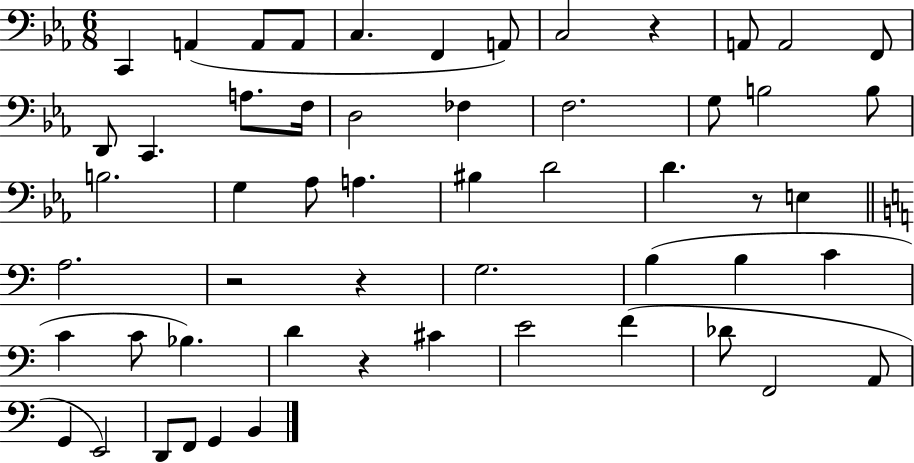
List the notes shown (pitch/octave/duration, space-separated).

C2/q A2/q A2/e A2/e C3/q. F2/q A2/e C3/h R/q A2/e A2/h F2/e D2/e C2/q. A3/e. F3/s D3/h Fb3/q F3/h. G3/e B3/h B3/e B3/h. G3/q Ab3/e A3/q. B#3/q D4/h D4/q. R/e E3/q A3/h. R/h R/q G3/h. B3/q B3/q C4/q C4/q C4/e Bb3/q. D4/q R/q C#4/q E4/h F4/q Db4/e F2/h A2/e G2/q E2/h D2/e F2/e G2/q B2/q